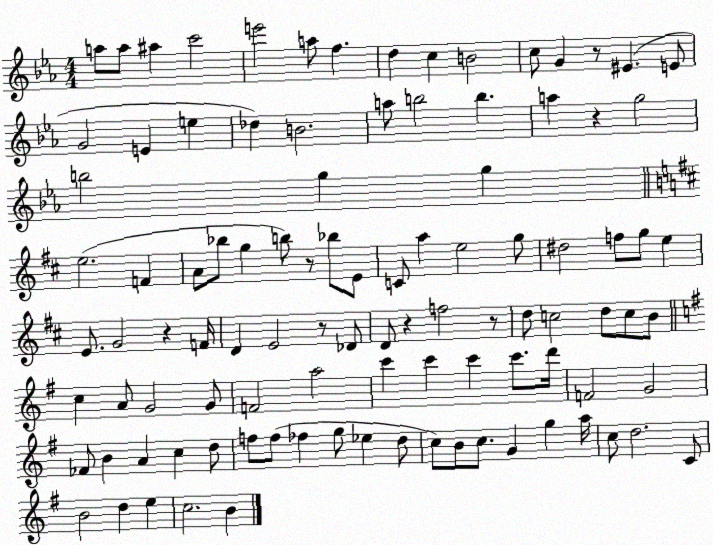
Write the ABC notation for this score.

X:1
T:
M:4/4
L:1/8
K:Eb
=a =a ^a2 c'4 | =e'4 =a f3 | d2 c2 =B4 | c G2 z (^E3 =E |
G4 =E2 =e2 | _d2) =B6 | =a =b4 =b3 | =a2 z2 g4 |
=b4 g2 g2 ||
K:Bm
(e6 =F2 | A _b g2 =b) z _b E | =C a2 e4 g | ^d4 =f g e2 |
E3/2 G4 z2 =F/2 | D2 E4 z _D | D z2 =f4 z | d =c4 d =c B ||
K:G
c2 A G4 G | =F4 a4 | c'2 c'2 c'2 c'3/2 d'/2 | =F4 G4 |
_F B2 A2 c2 d | =f (=f _f2 g _e2 d | c) B c3/2 G2 g2 a/2 | c d6 C |
B4 d2 e2 | c6 B2 |]